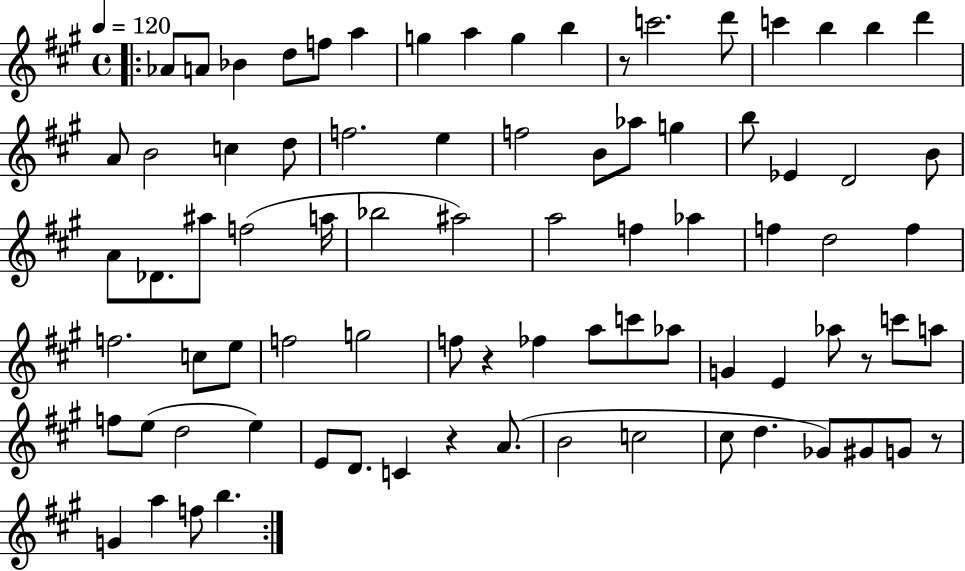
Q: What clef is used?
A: treble